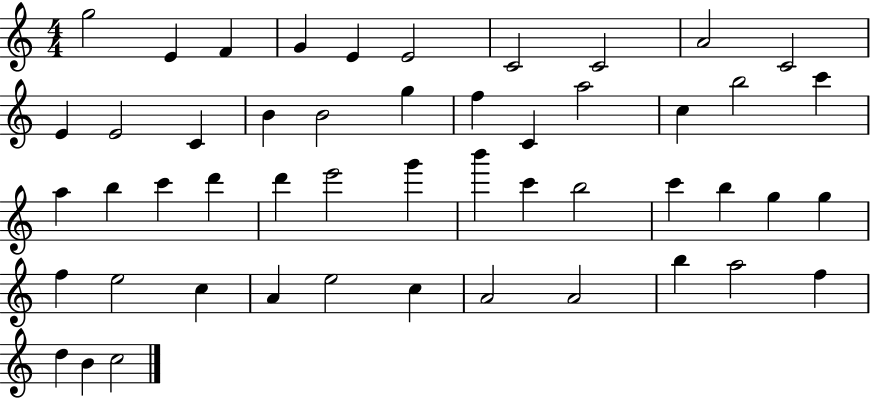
{
  \clef treble
  \numericTimeSignature
  \time 4/4
  \key c \major
  g''2 e'4 f'4 | g'4 e'4 e'2 | c'2 c'2 | a'2 c'2 | \break e'4 e'2 c'4 | b'4 b'2 g''4 | f''4 c'4 a''2 | c''4 b''2 c'''4 | \break a''4 b''4 c'''4 d'''4 | d'''4 e'''2 g'''4 | b'''4 c'''4 b''2 | c'''4 b''4 g''4 g''4 | \break f''4 e''2 c''4 | a'4 e''2 c''4 | a'2 a'2 | b''4 a''2 f''4 | \break d''4 b'4 c''2 | \bar "|."
}